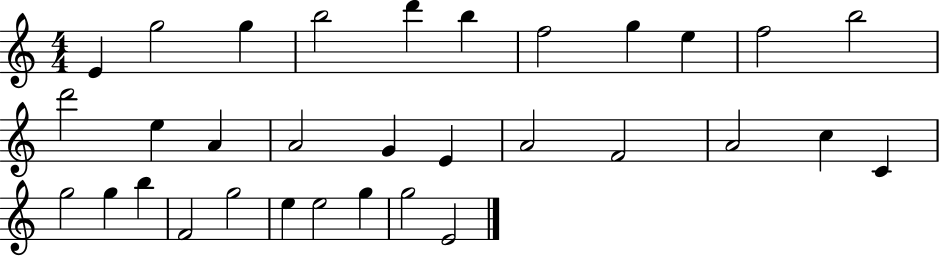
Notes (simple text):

E4/q G5/h G5/q B5/h D6/q B5/q F5/h G5/q E5/q F5/h B5/h D6/h E5/q A4/q A4/h G4/q E4/q A4/h F4/h A4/h C5/q C4/q G5/h G5/q B5/q F4/h G5/h E5/q E5/h G5/q G5/h E4/h